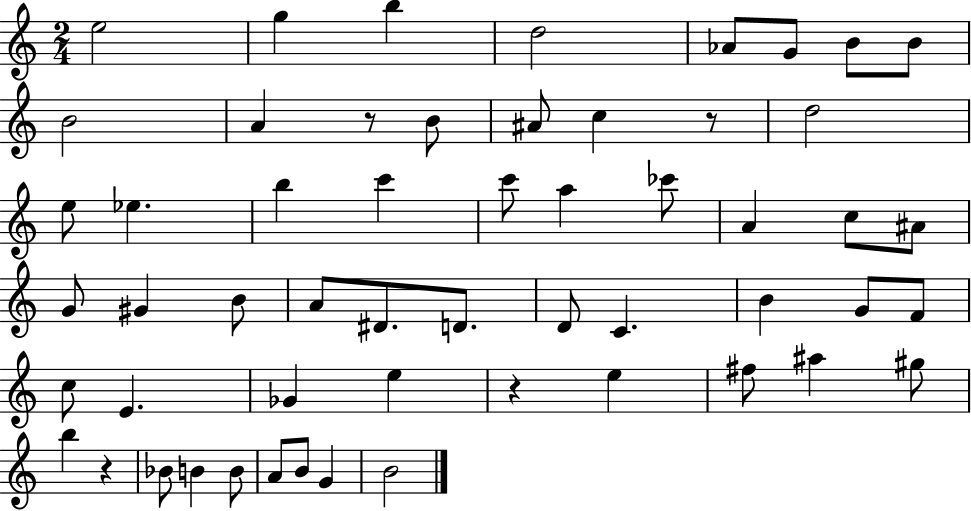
{
  \clef treble
  \numericTimeSignature
  \time 2/4
  \key c \major
  e''2 | g''4 b''4 | d''2 | aes'8 g'8 b'8 b'8 | \break b'2 | a'4 r8 b'8 | ais'8 c''4 r8 | d''2 | \break e''8 ees''4. | b''4 c'''4 | c'''8 a''4 ces'''8 | a'4 c''8 ais'8 | \break g'8 gis'4 b'8 | a'8 dis'8. d'8. | d'8 c'4. | b'4 g'8 f'8 | \break c''8 e'4. | ges'4 e''4 | r4 e''4 | fis''8 ais''4 gis''8 | \break b''4 r4 | bes'8 b'4 b'8 | a'8 b'8 g'4 | b'2 | \break \bar "|."
}